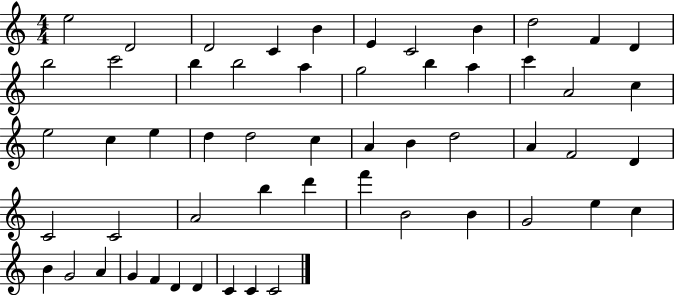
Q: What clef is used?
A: treble